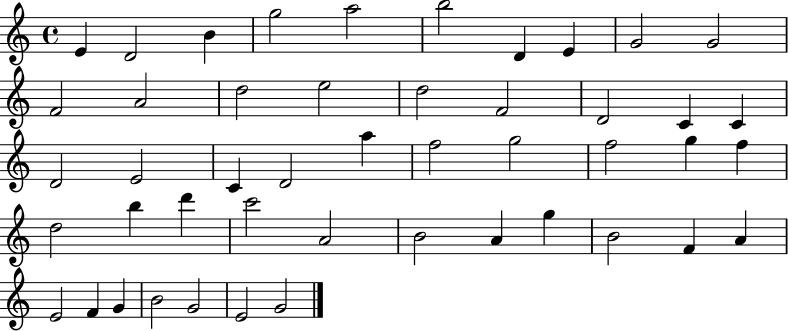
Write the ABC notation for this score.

X:1
T:
M:C
L:1/8
K:C
E2 D4 B2 | g4 a4 | b4 D2 E2 | G4 G4 |
F4 A4 | d4 e4 | d4 F4 | D4 C2 C2 |
D4 E4 | C2 D4 a2 | f4 g4 | f4 g2 f2 |
d4 b2 d'2 | c'4 A4 | B4 A2 g2 | B4 F2 A2 |
E4 F2 G2 | B4 G4 | E4 G4 |]